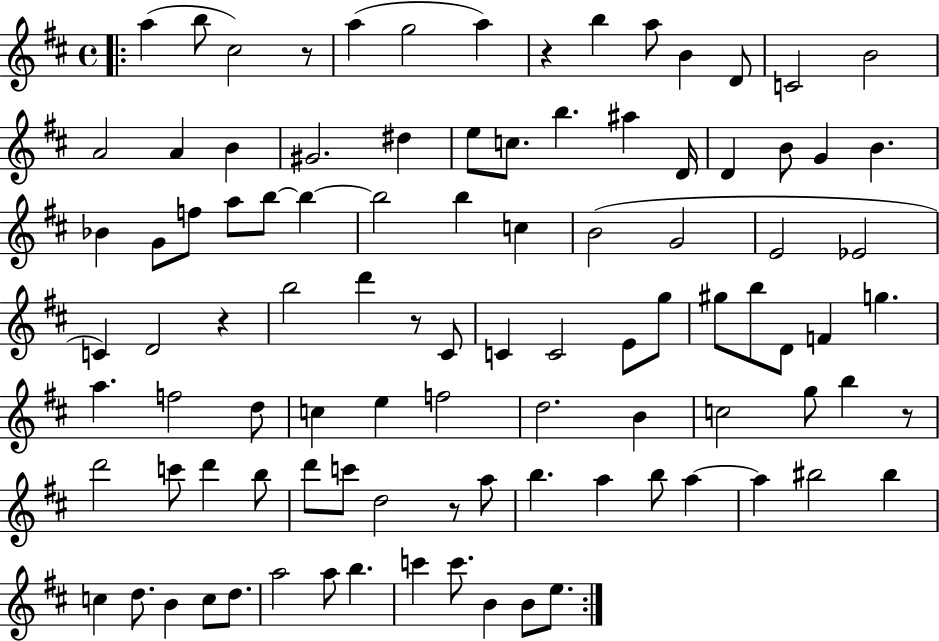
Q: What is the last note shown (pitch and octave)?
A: E5